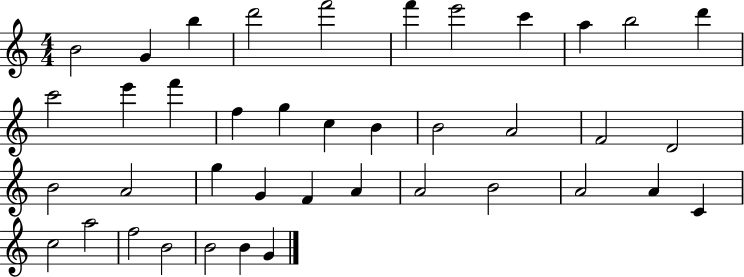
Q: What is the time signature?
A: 4/4